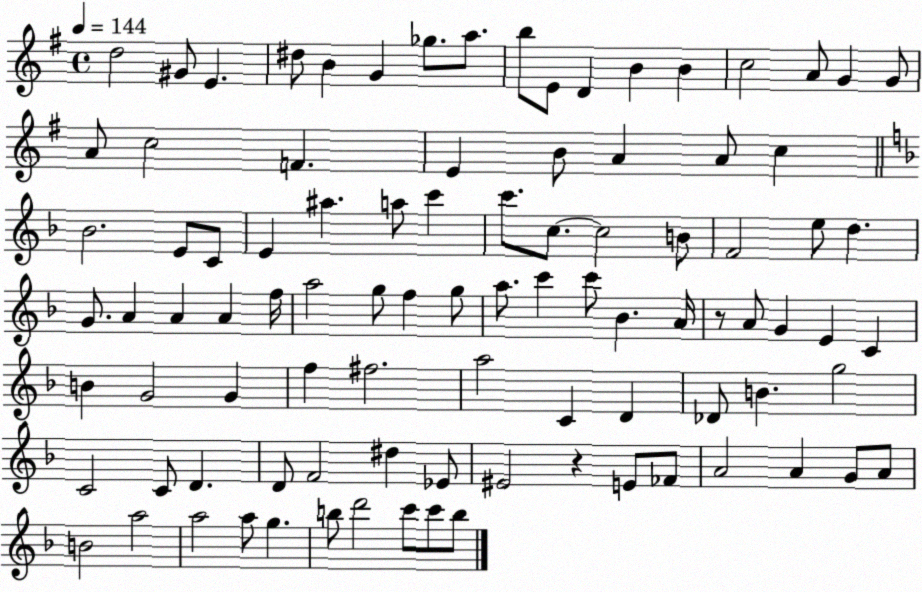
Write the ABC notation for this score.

X:1
T:
M:C
L:1/8
Q:1/4=144
K:G
d4 ^G E3 | ^d B2 G2 _g3/2 a3/2 | b E D2 B2 B2 | c4 A G2 G |
A c4 =F3 | E2 B A2 A c2 ||
K:F
B6 E C | E2 ^a3 =a c'2 | c'3/2 c3/2- c4 =B | F4 e d3 |
G3/2 A2 A2 A2 f/2 | a4 g f2 g | a3/2 c'2 c' B3 A/2 | z A G2 E2 C2 |
=B2 G4 G2 | f2 ^f6 | a4 C2 D2 | _D =B3 g4 |
C4 C D3 | D F4 ^d2 _E | ^E4 z2 =E _F | A4 A2 G A |
=B4 a4 | a4 a g3 | =b d'4 c' c' =b |]